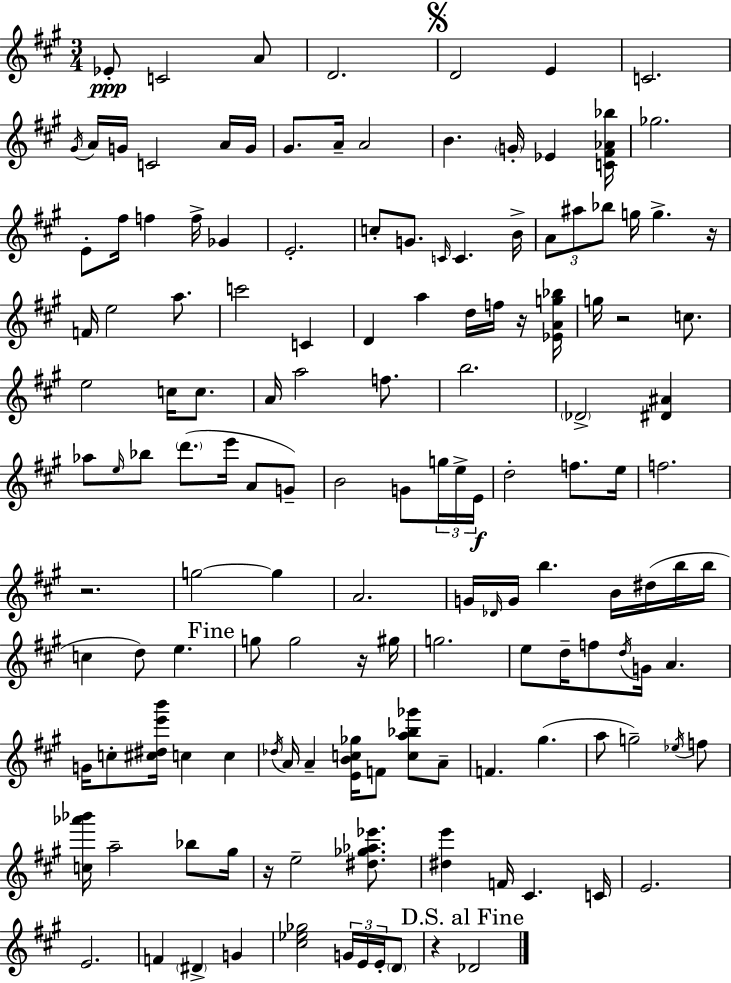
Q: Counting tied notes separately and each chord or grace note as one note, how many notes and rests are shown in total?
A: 144